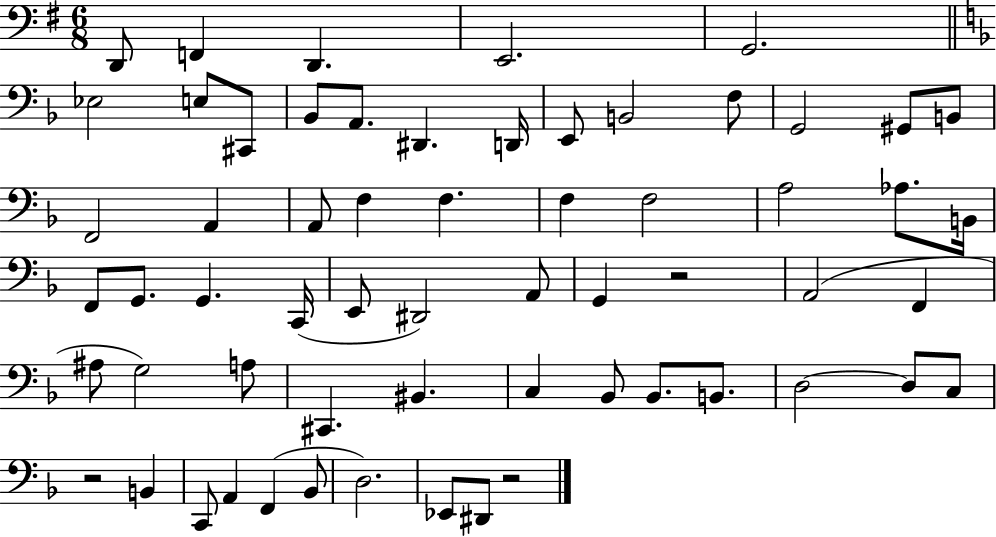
D2/e F2/q D2/q. E2/h. G2/h. Eb3/h E3/e C#2/e Bb2/e A2/e. D#2/q. D2/s E2/e B2/h F3/e G2/h G#2/e B2/e F2/h A2/q A2/e F3/q F3/q. F3/q F3/h A3/h Ab3/e. B2/s F2/e G2/e. G2/q. C2/s E2/e D#2/h A2/e G2/q R/h A2/h F2/q A#3/e G3/h A3/e C#2/q. B#2/q. C3/q Bb2/e Bb2/e. B2/e. D3/h D3/e C3/e R/h B2/q C2/e A2/q F2/q Bb2/e D3/h. Eb2/e D#2/e R/h